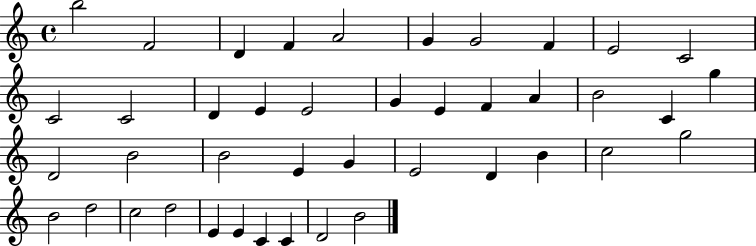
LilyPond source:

{
  \clef treble
  \time 4/4
  \defaultTimeSignature
  \key c \major
  b''2 f'2 | d'4 f'4 a'2 | g'4 g'2 f'4 | e'2 c'2 | \break c'2 c'2 | d'4 e'4 e'2 | g'4 e'4 f'4 a'4 | b'2 c'4 g''4 | \break d'2 b'2 | b'2 e'4 g'4 | e'2 d'4 b'4 | c''2 g''2 | \break b'2 d''2 | c''2 d''2 | e'4 e'4 c'4 c'4 | d'2 b'2 | \break \bar "|."
}